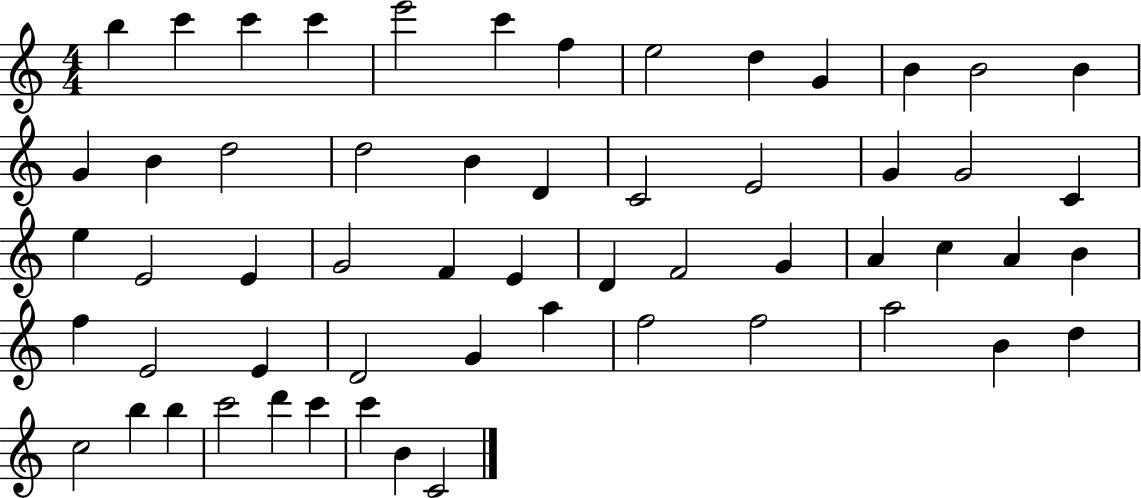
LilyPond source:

{
  \clef treble
  \numericTimeSignature
  \time 4/4
  \key c \major
  b''4 c'''4 c'''4 c'''4 | e'''2 c'''4 f''4 | e''2 d''4 g'4 | b'4 b'2 b'4 | \break g'4 b'4 d''2 | d''2 b'4 d'4 | c'2 e'2 | g'4 g'2 c'4 | \break e''4 e'2 e'4 | g'2 f'4 e'4 | d'4 f'2 g'4 | a'4 c''4 a'4 b'4 | \break f''4 e'2 e'4 | d'2 g'4 a''4 | f''2 f''2 | a''2 b'4 d''4 | \break c''2 b''4 b''4 | c'''2 d'''4 c'''4 | c'''4 b'4 c'2 | \bar "|."
}